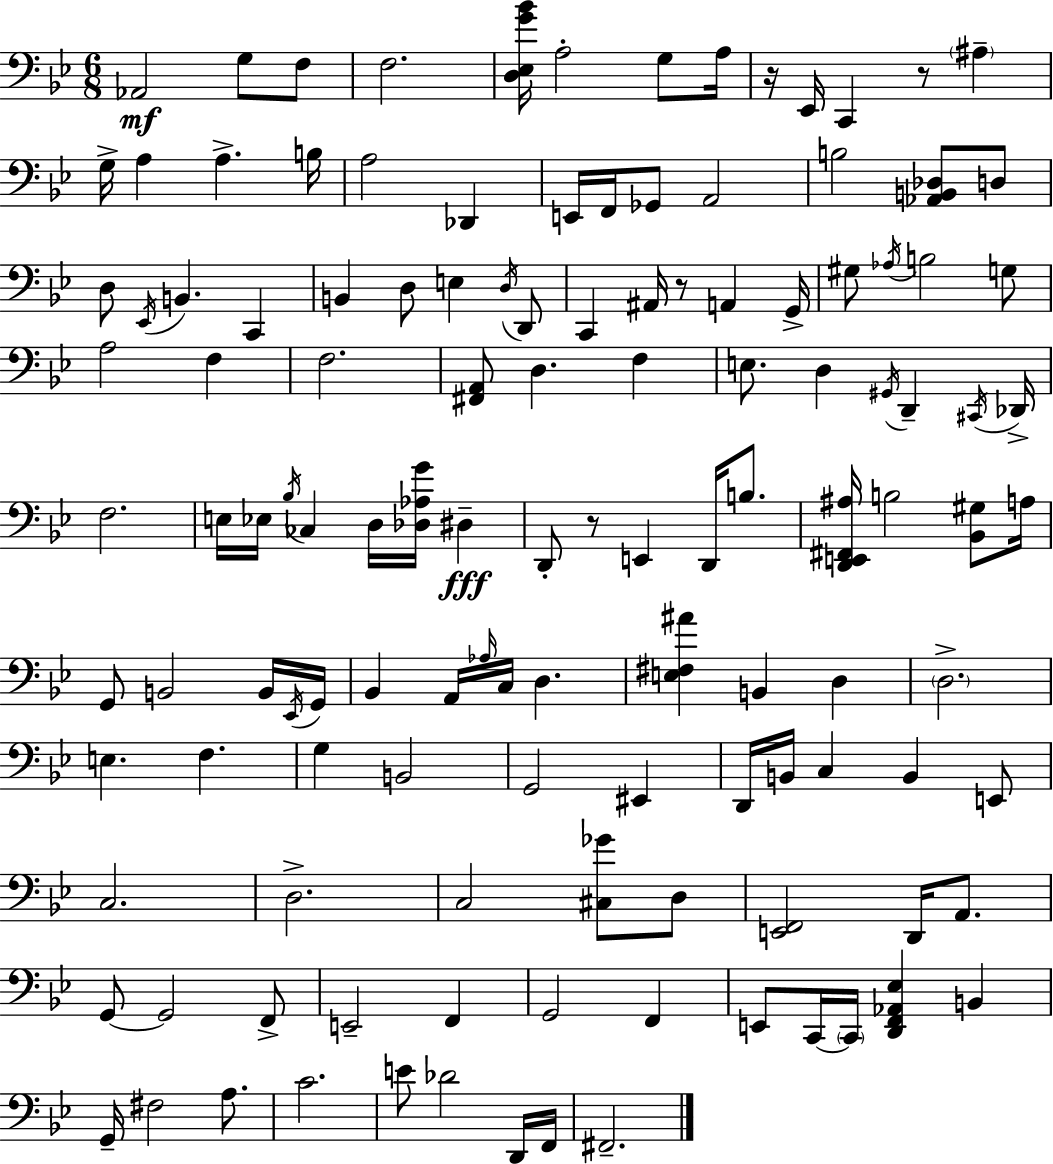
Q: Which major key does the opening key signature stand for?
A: Bb major